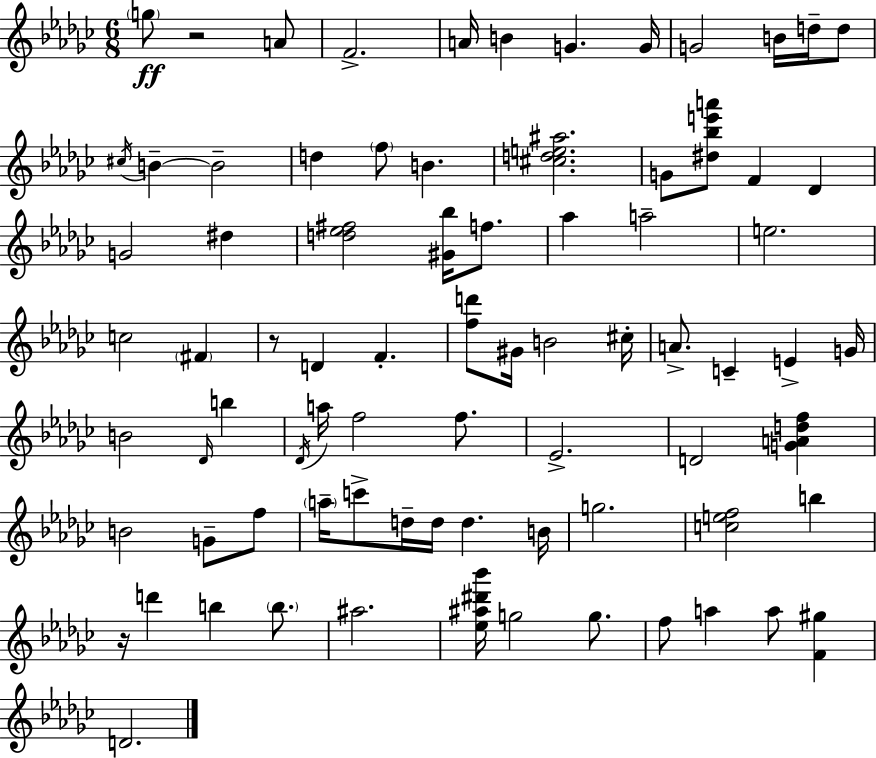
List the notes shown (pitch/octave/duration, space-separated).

G5/e R/h A4/e F4/h. A4/s B4/q G4/q. G4/s G4/h B4/s D5/s D5/e {C#5/s} B4/q B4/h D5/q F5/e B4/q. [C#5,D5,E5,A#5]/h. G4/e [D#5,Bb5,E6,A6]/e F4/q Db4/q G4/h D#5/q [D5,Eb5,F#5]/h [G#4,Bb5]/s F5/e. Ab5/q A5/h E5/h. C5/h F#4/q R/e D4/q F4/q. [F5,D6]/e G#4/s B4/h C#5/s A4/e. C4/q E4/q G4/s B4/h {Db4/s} B5/q {Db4/s} A5/s F5/h F5/e. Eb4/h. D4/h [G4,A4,D5,F5]/q B4/h G4/e F5/e A5/s C6/e D5/s D5/s D5/q. B4/s G5/h. [C5,E5,F5]/h B5/q R/s D6/q B5/q B5/e. A#5/h. [Eb5,A#5,D#6,Bb6]/s G5/h G5/e. F5/e A5/q A5/e [F4,G#5]/q D4/h.